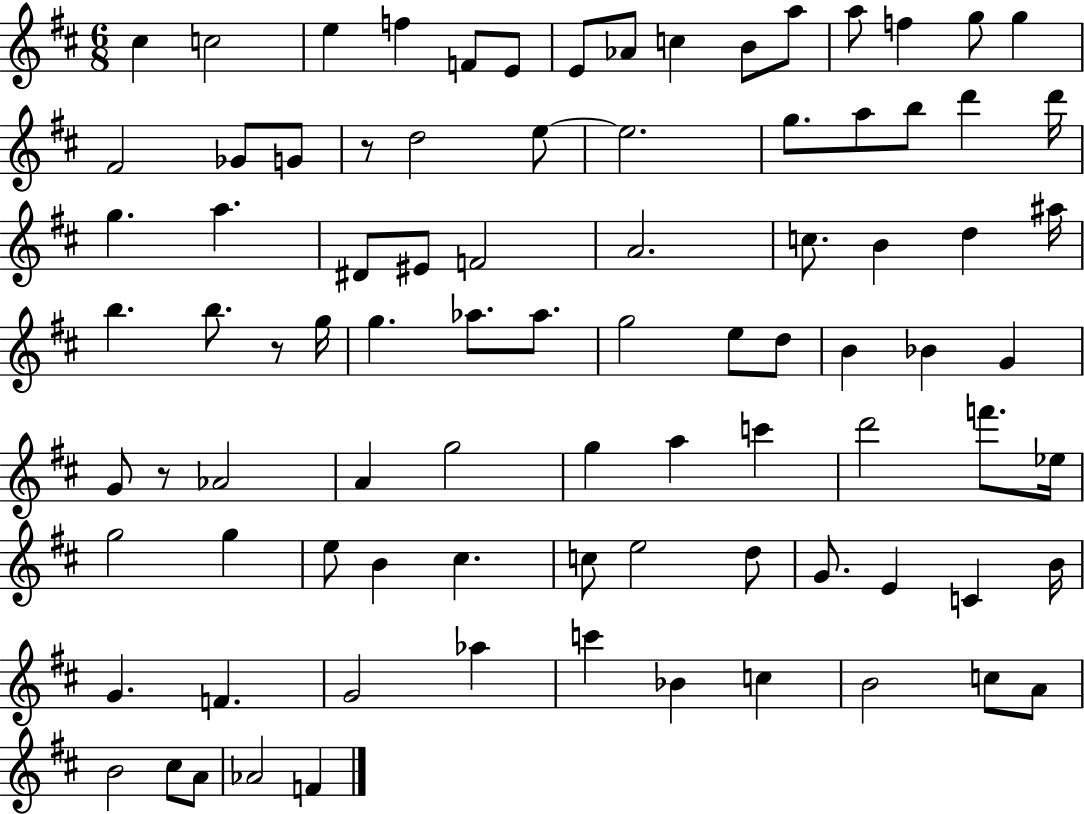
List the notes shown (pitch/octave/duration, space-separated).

C#5/q C5/h E5/q F5/q F4/e E4/e E4/e Ab4/e C5/q B4/e A5/e A5/e F5/q G5/e G5/q F#4/h Gb4/e G4/e R/e D5/h E5/e E5/h. G5/e. A5/e B5/e D6/q D6/s G5/q. A5/q. D#4/e E#4/e F4/h A4/h. C5/e. B4/q D5/q A#5/s B5/q. B5/e. R/e G5/s G5/q. Ab5/e. Ab5/e. G5/h E5/e D5/e B4/q Bb4/q G4/q G4/e R/e Ab4/h A4/q G5/h G5/q A5/q C6/q D6/h F6/e. Eb5/s G5/h G5/q E5/e B4/q C#5/q. C5/e E5/h D5/e G4/e. E4/q C4/q B4/s G4/q. F4/q. G4/h Ab5/q C6/q Bb4/q C5/q B4/h C5/e A4/e B4/h C#5/e A4/e Ab4/h F4/q